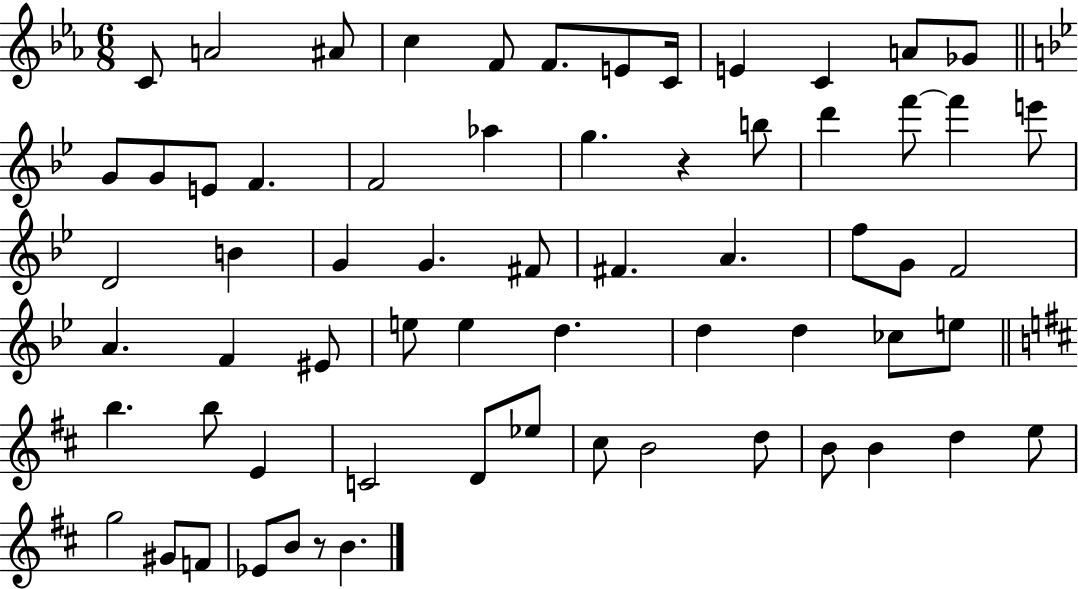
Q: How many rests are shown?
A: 2